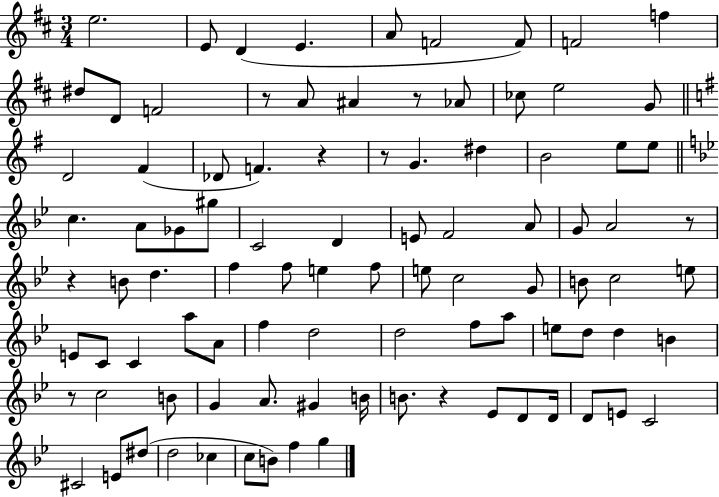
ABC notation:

X:1
T:
M:3/4
L:1/8
K:D
e6 | E (D2 E3 | A =F4 =F) | =F4 =f2 |
^d =D =F4 | z A ^A2 z _A | _c e4 G ||
K:Em
D4 (F2 | _D =F3) z2 | z G3 ^d2 | B4 e e ||
K:Bb
c3 A _G ^g | C4 D2 | =E F4 A | G A4 z |
z2 =B d3 | f2 f =e2 f | =e c4 G | =B c4 =e |
=E C C2 a A | f2 d4 | d4 f a | =e d d2 =B2 |
z c4 =B | G2 A3/2 ^G2 =B/2 | =B3/2 z2 E D D/2 | D =E C4 |
^C4 =E (^d | d4 _c2 | c =B) f2 g2 |]